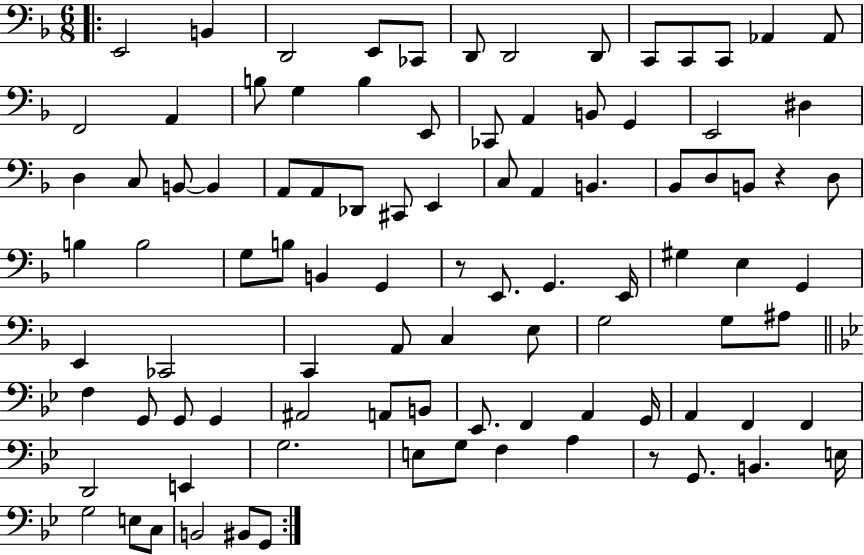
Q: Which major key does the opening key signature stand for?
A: F major